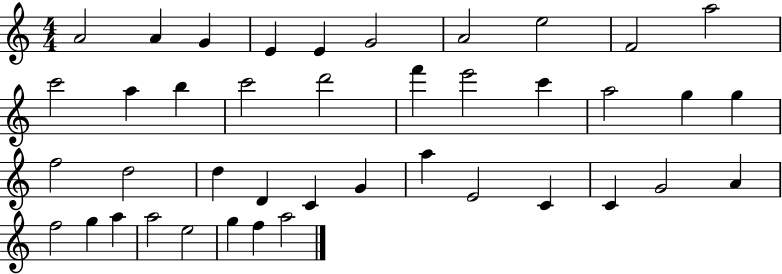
{
  \clef treble
  \numericTimeSignature
  \time 4/4
  \key c \major
  a'2 a'4 g'4 | e'4 e'4 g'2 | a'2 e''2 | f'2 a''2 | \break c'''2 a''4 b''4 | c'''2 d'''2 | f'''4 e'''2 c'''4 | a''2 g''4 g''4 | \break f''2 d''2 | d''4 d'4 c'4 g'4 | a''4 e'2 c'4 | c'4 g'2 a'4 | \break f''2 g''4 a''4 | a''2 e''2 | g''4 f''4 a''2 | \bar "|."
}